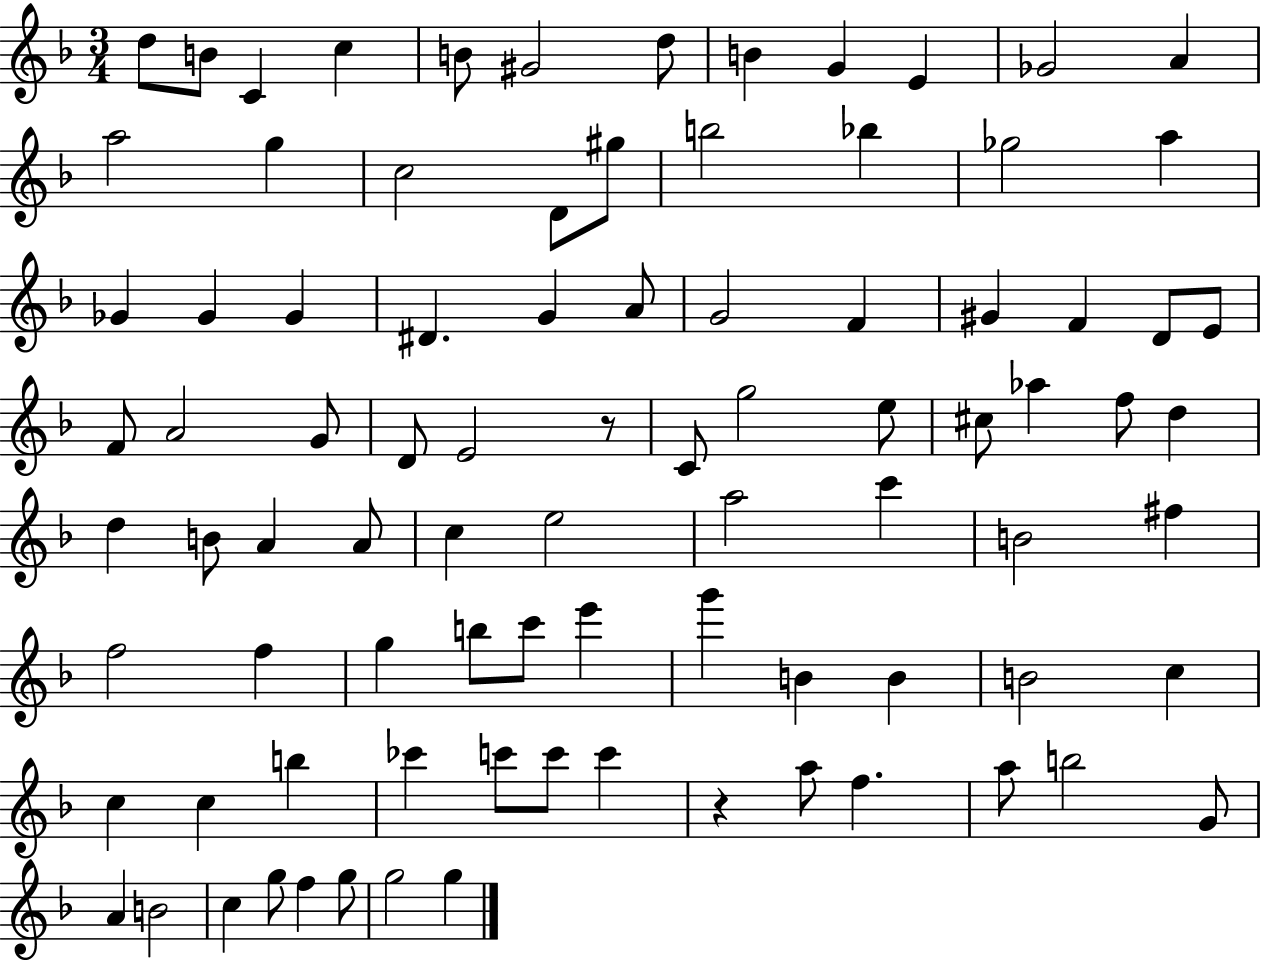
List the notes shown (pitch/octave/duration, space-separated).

D5/e B4/e C4/q C5/q B4/e G#4/h D5/e B4/q G4/q E4/q Gb4/h A4/q A5/h G5/q C5/h D4/e G#5/e B5/h Bb5/q Gb5/h A5/q Gb4/q Gb4/q Gb4/q D#4/q. G4/q A4/e G4/h F4/q G#4/q F4/q D4/e E4/e F4/e A4/h G4/e D4/e E4/h R/e C4/e G5/h E5/e C#5/e Ab5/q F5/e D5/q D5/q B4/e A4/q A4/e C5/q E5/h A5/h C6/q B4/h F#5/q F5/h F5/q G5/q B5/e C6/e E6/q G6/q B4/q B4/q B4/h C5/q C5/q C5/q B5/q Cb6/q C6/e C6/e C6/q R/q A5/e F5/q. A5/e B5/h G4/e A4/q B4/h C5/q G5/e F5/q G5/e G5/h G5/q